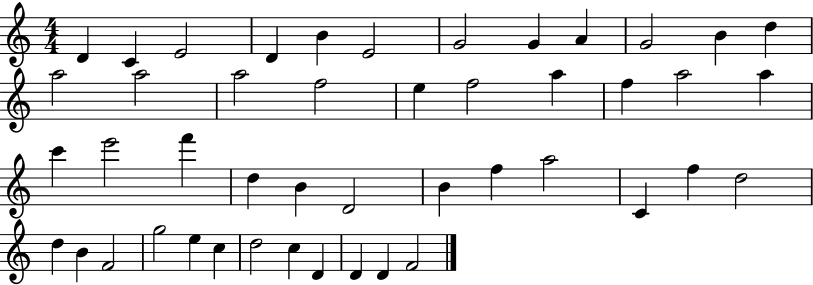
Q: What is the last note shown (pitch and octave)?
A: F4